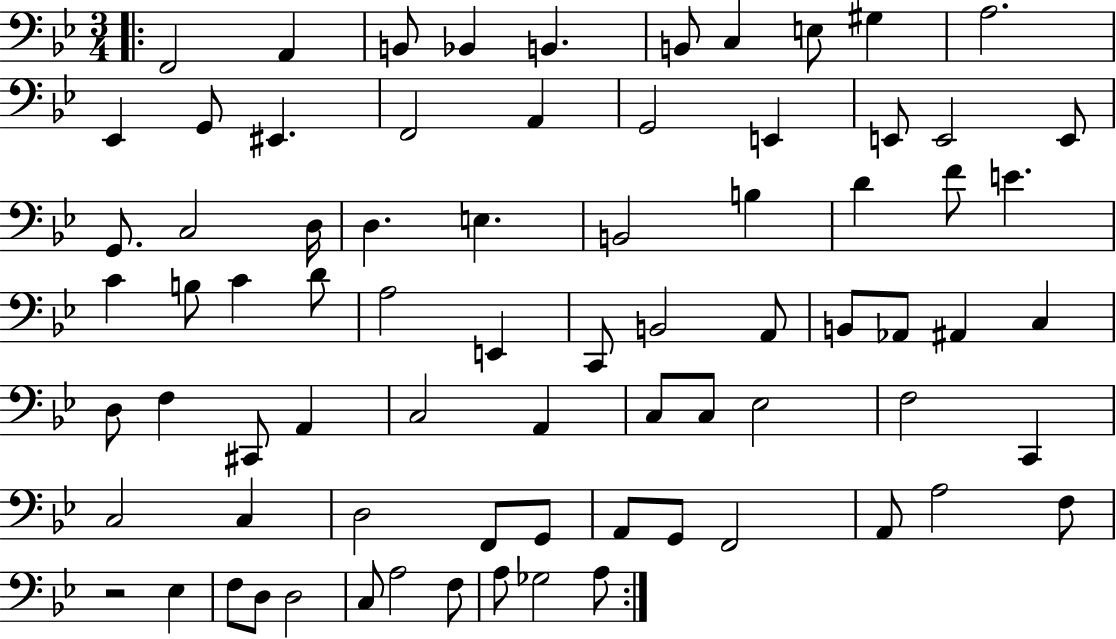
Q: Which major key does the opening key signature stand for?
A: Bb major